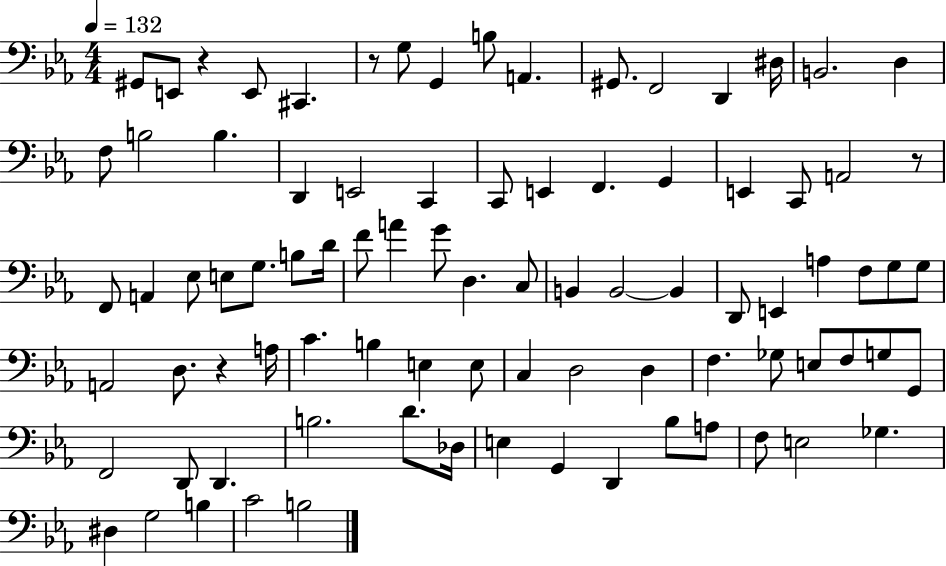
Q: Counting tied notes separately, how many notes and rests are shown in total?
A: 87